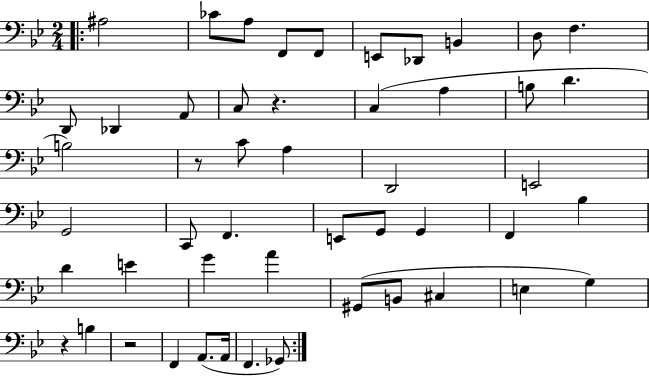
{
  \clef bass
  \numericTimeSignature
  \time 2/4
  \key bes \major
  \repeat volta 2 { \bar ".|:" ais2 | ces'8 a8 f,8 f,8 | e,8 des,8 b,4 | d8 f4. | \break d,8 des,4 a,8 | c8 r4. | c4( a4 | b8 d'4. | \break b2) | r8 c'8 a4 | d,2 | e,2 | \break g,2 | c,8 f,4. | e,8 g,8 g,4 | f,4 bes4 | \break d'4 e'4 | g'4 a'4 | gis,8( b,8 cis4 | e4 g4) | \break r4 b4 | r2 | f,4 a,8.( a,16 | f,4. ges,8) | \break }
}